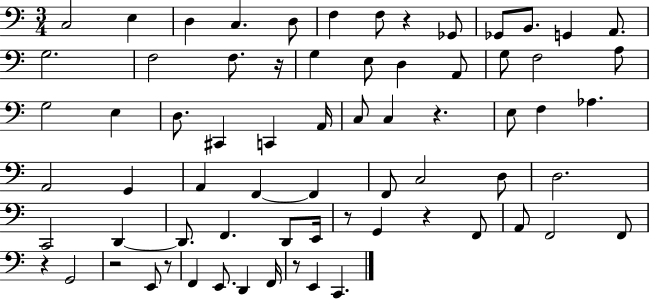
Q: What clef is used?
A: bass